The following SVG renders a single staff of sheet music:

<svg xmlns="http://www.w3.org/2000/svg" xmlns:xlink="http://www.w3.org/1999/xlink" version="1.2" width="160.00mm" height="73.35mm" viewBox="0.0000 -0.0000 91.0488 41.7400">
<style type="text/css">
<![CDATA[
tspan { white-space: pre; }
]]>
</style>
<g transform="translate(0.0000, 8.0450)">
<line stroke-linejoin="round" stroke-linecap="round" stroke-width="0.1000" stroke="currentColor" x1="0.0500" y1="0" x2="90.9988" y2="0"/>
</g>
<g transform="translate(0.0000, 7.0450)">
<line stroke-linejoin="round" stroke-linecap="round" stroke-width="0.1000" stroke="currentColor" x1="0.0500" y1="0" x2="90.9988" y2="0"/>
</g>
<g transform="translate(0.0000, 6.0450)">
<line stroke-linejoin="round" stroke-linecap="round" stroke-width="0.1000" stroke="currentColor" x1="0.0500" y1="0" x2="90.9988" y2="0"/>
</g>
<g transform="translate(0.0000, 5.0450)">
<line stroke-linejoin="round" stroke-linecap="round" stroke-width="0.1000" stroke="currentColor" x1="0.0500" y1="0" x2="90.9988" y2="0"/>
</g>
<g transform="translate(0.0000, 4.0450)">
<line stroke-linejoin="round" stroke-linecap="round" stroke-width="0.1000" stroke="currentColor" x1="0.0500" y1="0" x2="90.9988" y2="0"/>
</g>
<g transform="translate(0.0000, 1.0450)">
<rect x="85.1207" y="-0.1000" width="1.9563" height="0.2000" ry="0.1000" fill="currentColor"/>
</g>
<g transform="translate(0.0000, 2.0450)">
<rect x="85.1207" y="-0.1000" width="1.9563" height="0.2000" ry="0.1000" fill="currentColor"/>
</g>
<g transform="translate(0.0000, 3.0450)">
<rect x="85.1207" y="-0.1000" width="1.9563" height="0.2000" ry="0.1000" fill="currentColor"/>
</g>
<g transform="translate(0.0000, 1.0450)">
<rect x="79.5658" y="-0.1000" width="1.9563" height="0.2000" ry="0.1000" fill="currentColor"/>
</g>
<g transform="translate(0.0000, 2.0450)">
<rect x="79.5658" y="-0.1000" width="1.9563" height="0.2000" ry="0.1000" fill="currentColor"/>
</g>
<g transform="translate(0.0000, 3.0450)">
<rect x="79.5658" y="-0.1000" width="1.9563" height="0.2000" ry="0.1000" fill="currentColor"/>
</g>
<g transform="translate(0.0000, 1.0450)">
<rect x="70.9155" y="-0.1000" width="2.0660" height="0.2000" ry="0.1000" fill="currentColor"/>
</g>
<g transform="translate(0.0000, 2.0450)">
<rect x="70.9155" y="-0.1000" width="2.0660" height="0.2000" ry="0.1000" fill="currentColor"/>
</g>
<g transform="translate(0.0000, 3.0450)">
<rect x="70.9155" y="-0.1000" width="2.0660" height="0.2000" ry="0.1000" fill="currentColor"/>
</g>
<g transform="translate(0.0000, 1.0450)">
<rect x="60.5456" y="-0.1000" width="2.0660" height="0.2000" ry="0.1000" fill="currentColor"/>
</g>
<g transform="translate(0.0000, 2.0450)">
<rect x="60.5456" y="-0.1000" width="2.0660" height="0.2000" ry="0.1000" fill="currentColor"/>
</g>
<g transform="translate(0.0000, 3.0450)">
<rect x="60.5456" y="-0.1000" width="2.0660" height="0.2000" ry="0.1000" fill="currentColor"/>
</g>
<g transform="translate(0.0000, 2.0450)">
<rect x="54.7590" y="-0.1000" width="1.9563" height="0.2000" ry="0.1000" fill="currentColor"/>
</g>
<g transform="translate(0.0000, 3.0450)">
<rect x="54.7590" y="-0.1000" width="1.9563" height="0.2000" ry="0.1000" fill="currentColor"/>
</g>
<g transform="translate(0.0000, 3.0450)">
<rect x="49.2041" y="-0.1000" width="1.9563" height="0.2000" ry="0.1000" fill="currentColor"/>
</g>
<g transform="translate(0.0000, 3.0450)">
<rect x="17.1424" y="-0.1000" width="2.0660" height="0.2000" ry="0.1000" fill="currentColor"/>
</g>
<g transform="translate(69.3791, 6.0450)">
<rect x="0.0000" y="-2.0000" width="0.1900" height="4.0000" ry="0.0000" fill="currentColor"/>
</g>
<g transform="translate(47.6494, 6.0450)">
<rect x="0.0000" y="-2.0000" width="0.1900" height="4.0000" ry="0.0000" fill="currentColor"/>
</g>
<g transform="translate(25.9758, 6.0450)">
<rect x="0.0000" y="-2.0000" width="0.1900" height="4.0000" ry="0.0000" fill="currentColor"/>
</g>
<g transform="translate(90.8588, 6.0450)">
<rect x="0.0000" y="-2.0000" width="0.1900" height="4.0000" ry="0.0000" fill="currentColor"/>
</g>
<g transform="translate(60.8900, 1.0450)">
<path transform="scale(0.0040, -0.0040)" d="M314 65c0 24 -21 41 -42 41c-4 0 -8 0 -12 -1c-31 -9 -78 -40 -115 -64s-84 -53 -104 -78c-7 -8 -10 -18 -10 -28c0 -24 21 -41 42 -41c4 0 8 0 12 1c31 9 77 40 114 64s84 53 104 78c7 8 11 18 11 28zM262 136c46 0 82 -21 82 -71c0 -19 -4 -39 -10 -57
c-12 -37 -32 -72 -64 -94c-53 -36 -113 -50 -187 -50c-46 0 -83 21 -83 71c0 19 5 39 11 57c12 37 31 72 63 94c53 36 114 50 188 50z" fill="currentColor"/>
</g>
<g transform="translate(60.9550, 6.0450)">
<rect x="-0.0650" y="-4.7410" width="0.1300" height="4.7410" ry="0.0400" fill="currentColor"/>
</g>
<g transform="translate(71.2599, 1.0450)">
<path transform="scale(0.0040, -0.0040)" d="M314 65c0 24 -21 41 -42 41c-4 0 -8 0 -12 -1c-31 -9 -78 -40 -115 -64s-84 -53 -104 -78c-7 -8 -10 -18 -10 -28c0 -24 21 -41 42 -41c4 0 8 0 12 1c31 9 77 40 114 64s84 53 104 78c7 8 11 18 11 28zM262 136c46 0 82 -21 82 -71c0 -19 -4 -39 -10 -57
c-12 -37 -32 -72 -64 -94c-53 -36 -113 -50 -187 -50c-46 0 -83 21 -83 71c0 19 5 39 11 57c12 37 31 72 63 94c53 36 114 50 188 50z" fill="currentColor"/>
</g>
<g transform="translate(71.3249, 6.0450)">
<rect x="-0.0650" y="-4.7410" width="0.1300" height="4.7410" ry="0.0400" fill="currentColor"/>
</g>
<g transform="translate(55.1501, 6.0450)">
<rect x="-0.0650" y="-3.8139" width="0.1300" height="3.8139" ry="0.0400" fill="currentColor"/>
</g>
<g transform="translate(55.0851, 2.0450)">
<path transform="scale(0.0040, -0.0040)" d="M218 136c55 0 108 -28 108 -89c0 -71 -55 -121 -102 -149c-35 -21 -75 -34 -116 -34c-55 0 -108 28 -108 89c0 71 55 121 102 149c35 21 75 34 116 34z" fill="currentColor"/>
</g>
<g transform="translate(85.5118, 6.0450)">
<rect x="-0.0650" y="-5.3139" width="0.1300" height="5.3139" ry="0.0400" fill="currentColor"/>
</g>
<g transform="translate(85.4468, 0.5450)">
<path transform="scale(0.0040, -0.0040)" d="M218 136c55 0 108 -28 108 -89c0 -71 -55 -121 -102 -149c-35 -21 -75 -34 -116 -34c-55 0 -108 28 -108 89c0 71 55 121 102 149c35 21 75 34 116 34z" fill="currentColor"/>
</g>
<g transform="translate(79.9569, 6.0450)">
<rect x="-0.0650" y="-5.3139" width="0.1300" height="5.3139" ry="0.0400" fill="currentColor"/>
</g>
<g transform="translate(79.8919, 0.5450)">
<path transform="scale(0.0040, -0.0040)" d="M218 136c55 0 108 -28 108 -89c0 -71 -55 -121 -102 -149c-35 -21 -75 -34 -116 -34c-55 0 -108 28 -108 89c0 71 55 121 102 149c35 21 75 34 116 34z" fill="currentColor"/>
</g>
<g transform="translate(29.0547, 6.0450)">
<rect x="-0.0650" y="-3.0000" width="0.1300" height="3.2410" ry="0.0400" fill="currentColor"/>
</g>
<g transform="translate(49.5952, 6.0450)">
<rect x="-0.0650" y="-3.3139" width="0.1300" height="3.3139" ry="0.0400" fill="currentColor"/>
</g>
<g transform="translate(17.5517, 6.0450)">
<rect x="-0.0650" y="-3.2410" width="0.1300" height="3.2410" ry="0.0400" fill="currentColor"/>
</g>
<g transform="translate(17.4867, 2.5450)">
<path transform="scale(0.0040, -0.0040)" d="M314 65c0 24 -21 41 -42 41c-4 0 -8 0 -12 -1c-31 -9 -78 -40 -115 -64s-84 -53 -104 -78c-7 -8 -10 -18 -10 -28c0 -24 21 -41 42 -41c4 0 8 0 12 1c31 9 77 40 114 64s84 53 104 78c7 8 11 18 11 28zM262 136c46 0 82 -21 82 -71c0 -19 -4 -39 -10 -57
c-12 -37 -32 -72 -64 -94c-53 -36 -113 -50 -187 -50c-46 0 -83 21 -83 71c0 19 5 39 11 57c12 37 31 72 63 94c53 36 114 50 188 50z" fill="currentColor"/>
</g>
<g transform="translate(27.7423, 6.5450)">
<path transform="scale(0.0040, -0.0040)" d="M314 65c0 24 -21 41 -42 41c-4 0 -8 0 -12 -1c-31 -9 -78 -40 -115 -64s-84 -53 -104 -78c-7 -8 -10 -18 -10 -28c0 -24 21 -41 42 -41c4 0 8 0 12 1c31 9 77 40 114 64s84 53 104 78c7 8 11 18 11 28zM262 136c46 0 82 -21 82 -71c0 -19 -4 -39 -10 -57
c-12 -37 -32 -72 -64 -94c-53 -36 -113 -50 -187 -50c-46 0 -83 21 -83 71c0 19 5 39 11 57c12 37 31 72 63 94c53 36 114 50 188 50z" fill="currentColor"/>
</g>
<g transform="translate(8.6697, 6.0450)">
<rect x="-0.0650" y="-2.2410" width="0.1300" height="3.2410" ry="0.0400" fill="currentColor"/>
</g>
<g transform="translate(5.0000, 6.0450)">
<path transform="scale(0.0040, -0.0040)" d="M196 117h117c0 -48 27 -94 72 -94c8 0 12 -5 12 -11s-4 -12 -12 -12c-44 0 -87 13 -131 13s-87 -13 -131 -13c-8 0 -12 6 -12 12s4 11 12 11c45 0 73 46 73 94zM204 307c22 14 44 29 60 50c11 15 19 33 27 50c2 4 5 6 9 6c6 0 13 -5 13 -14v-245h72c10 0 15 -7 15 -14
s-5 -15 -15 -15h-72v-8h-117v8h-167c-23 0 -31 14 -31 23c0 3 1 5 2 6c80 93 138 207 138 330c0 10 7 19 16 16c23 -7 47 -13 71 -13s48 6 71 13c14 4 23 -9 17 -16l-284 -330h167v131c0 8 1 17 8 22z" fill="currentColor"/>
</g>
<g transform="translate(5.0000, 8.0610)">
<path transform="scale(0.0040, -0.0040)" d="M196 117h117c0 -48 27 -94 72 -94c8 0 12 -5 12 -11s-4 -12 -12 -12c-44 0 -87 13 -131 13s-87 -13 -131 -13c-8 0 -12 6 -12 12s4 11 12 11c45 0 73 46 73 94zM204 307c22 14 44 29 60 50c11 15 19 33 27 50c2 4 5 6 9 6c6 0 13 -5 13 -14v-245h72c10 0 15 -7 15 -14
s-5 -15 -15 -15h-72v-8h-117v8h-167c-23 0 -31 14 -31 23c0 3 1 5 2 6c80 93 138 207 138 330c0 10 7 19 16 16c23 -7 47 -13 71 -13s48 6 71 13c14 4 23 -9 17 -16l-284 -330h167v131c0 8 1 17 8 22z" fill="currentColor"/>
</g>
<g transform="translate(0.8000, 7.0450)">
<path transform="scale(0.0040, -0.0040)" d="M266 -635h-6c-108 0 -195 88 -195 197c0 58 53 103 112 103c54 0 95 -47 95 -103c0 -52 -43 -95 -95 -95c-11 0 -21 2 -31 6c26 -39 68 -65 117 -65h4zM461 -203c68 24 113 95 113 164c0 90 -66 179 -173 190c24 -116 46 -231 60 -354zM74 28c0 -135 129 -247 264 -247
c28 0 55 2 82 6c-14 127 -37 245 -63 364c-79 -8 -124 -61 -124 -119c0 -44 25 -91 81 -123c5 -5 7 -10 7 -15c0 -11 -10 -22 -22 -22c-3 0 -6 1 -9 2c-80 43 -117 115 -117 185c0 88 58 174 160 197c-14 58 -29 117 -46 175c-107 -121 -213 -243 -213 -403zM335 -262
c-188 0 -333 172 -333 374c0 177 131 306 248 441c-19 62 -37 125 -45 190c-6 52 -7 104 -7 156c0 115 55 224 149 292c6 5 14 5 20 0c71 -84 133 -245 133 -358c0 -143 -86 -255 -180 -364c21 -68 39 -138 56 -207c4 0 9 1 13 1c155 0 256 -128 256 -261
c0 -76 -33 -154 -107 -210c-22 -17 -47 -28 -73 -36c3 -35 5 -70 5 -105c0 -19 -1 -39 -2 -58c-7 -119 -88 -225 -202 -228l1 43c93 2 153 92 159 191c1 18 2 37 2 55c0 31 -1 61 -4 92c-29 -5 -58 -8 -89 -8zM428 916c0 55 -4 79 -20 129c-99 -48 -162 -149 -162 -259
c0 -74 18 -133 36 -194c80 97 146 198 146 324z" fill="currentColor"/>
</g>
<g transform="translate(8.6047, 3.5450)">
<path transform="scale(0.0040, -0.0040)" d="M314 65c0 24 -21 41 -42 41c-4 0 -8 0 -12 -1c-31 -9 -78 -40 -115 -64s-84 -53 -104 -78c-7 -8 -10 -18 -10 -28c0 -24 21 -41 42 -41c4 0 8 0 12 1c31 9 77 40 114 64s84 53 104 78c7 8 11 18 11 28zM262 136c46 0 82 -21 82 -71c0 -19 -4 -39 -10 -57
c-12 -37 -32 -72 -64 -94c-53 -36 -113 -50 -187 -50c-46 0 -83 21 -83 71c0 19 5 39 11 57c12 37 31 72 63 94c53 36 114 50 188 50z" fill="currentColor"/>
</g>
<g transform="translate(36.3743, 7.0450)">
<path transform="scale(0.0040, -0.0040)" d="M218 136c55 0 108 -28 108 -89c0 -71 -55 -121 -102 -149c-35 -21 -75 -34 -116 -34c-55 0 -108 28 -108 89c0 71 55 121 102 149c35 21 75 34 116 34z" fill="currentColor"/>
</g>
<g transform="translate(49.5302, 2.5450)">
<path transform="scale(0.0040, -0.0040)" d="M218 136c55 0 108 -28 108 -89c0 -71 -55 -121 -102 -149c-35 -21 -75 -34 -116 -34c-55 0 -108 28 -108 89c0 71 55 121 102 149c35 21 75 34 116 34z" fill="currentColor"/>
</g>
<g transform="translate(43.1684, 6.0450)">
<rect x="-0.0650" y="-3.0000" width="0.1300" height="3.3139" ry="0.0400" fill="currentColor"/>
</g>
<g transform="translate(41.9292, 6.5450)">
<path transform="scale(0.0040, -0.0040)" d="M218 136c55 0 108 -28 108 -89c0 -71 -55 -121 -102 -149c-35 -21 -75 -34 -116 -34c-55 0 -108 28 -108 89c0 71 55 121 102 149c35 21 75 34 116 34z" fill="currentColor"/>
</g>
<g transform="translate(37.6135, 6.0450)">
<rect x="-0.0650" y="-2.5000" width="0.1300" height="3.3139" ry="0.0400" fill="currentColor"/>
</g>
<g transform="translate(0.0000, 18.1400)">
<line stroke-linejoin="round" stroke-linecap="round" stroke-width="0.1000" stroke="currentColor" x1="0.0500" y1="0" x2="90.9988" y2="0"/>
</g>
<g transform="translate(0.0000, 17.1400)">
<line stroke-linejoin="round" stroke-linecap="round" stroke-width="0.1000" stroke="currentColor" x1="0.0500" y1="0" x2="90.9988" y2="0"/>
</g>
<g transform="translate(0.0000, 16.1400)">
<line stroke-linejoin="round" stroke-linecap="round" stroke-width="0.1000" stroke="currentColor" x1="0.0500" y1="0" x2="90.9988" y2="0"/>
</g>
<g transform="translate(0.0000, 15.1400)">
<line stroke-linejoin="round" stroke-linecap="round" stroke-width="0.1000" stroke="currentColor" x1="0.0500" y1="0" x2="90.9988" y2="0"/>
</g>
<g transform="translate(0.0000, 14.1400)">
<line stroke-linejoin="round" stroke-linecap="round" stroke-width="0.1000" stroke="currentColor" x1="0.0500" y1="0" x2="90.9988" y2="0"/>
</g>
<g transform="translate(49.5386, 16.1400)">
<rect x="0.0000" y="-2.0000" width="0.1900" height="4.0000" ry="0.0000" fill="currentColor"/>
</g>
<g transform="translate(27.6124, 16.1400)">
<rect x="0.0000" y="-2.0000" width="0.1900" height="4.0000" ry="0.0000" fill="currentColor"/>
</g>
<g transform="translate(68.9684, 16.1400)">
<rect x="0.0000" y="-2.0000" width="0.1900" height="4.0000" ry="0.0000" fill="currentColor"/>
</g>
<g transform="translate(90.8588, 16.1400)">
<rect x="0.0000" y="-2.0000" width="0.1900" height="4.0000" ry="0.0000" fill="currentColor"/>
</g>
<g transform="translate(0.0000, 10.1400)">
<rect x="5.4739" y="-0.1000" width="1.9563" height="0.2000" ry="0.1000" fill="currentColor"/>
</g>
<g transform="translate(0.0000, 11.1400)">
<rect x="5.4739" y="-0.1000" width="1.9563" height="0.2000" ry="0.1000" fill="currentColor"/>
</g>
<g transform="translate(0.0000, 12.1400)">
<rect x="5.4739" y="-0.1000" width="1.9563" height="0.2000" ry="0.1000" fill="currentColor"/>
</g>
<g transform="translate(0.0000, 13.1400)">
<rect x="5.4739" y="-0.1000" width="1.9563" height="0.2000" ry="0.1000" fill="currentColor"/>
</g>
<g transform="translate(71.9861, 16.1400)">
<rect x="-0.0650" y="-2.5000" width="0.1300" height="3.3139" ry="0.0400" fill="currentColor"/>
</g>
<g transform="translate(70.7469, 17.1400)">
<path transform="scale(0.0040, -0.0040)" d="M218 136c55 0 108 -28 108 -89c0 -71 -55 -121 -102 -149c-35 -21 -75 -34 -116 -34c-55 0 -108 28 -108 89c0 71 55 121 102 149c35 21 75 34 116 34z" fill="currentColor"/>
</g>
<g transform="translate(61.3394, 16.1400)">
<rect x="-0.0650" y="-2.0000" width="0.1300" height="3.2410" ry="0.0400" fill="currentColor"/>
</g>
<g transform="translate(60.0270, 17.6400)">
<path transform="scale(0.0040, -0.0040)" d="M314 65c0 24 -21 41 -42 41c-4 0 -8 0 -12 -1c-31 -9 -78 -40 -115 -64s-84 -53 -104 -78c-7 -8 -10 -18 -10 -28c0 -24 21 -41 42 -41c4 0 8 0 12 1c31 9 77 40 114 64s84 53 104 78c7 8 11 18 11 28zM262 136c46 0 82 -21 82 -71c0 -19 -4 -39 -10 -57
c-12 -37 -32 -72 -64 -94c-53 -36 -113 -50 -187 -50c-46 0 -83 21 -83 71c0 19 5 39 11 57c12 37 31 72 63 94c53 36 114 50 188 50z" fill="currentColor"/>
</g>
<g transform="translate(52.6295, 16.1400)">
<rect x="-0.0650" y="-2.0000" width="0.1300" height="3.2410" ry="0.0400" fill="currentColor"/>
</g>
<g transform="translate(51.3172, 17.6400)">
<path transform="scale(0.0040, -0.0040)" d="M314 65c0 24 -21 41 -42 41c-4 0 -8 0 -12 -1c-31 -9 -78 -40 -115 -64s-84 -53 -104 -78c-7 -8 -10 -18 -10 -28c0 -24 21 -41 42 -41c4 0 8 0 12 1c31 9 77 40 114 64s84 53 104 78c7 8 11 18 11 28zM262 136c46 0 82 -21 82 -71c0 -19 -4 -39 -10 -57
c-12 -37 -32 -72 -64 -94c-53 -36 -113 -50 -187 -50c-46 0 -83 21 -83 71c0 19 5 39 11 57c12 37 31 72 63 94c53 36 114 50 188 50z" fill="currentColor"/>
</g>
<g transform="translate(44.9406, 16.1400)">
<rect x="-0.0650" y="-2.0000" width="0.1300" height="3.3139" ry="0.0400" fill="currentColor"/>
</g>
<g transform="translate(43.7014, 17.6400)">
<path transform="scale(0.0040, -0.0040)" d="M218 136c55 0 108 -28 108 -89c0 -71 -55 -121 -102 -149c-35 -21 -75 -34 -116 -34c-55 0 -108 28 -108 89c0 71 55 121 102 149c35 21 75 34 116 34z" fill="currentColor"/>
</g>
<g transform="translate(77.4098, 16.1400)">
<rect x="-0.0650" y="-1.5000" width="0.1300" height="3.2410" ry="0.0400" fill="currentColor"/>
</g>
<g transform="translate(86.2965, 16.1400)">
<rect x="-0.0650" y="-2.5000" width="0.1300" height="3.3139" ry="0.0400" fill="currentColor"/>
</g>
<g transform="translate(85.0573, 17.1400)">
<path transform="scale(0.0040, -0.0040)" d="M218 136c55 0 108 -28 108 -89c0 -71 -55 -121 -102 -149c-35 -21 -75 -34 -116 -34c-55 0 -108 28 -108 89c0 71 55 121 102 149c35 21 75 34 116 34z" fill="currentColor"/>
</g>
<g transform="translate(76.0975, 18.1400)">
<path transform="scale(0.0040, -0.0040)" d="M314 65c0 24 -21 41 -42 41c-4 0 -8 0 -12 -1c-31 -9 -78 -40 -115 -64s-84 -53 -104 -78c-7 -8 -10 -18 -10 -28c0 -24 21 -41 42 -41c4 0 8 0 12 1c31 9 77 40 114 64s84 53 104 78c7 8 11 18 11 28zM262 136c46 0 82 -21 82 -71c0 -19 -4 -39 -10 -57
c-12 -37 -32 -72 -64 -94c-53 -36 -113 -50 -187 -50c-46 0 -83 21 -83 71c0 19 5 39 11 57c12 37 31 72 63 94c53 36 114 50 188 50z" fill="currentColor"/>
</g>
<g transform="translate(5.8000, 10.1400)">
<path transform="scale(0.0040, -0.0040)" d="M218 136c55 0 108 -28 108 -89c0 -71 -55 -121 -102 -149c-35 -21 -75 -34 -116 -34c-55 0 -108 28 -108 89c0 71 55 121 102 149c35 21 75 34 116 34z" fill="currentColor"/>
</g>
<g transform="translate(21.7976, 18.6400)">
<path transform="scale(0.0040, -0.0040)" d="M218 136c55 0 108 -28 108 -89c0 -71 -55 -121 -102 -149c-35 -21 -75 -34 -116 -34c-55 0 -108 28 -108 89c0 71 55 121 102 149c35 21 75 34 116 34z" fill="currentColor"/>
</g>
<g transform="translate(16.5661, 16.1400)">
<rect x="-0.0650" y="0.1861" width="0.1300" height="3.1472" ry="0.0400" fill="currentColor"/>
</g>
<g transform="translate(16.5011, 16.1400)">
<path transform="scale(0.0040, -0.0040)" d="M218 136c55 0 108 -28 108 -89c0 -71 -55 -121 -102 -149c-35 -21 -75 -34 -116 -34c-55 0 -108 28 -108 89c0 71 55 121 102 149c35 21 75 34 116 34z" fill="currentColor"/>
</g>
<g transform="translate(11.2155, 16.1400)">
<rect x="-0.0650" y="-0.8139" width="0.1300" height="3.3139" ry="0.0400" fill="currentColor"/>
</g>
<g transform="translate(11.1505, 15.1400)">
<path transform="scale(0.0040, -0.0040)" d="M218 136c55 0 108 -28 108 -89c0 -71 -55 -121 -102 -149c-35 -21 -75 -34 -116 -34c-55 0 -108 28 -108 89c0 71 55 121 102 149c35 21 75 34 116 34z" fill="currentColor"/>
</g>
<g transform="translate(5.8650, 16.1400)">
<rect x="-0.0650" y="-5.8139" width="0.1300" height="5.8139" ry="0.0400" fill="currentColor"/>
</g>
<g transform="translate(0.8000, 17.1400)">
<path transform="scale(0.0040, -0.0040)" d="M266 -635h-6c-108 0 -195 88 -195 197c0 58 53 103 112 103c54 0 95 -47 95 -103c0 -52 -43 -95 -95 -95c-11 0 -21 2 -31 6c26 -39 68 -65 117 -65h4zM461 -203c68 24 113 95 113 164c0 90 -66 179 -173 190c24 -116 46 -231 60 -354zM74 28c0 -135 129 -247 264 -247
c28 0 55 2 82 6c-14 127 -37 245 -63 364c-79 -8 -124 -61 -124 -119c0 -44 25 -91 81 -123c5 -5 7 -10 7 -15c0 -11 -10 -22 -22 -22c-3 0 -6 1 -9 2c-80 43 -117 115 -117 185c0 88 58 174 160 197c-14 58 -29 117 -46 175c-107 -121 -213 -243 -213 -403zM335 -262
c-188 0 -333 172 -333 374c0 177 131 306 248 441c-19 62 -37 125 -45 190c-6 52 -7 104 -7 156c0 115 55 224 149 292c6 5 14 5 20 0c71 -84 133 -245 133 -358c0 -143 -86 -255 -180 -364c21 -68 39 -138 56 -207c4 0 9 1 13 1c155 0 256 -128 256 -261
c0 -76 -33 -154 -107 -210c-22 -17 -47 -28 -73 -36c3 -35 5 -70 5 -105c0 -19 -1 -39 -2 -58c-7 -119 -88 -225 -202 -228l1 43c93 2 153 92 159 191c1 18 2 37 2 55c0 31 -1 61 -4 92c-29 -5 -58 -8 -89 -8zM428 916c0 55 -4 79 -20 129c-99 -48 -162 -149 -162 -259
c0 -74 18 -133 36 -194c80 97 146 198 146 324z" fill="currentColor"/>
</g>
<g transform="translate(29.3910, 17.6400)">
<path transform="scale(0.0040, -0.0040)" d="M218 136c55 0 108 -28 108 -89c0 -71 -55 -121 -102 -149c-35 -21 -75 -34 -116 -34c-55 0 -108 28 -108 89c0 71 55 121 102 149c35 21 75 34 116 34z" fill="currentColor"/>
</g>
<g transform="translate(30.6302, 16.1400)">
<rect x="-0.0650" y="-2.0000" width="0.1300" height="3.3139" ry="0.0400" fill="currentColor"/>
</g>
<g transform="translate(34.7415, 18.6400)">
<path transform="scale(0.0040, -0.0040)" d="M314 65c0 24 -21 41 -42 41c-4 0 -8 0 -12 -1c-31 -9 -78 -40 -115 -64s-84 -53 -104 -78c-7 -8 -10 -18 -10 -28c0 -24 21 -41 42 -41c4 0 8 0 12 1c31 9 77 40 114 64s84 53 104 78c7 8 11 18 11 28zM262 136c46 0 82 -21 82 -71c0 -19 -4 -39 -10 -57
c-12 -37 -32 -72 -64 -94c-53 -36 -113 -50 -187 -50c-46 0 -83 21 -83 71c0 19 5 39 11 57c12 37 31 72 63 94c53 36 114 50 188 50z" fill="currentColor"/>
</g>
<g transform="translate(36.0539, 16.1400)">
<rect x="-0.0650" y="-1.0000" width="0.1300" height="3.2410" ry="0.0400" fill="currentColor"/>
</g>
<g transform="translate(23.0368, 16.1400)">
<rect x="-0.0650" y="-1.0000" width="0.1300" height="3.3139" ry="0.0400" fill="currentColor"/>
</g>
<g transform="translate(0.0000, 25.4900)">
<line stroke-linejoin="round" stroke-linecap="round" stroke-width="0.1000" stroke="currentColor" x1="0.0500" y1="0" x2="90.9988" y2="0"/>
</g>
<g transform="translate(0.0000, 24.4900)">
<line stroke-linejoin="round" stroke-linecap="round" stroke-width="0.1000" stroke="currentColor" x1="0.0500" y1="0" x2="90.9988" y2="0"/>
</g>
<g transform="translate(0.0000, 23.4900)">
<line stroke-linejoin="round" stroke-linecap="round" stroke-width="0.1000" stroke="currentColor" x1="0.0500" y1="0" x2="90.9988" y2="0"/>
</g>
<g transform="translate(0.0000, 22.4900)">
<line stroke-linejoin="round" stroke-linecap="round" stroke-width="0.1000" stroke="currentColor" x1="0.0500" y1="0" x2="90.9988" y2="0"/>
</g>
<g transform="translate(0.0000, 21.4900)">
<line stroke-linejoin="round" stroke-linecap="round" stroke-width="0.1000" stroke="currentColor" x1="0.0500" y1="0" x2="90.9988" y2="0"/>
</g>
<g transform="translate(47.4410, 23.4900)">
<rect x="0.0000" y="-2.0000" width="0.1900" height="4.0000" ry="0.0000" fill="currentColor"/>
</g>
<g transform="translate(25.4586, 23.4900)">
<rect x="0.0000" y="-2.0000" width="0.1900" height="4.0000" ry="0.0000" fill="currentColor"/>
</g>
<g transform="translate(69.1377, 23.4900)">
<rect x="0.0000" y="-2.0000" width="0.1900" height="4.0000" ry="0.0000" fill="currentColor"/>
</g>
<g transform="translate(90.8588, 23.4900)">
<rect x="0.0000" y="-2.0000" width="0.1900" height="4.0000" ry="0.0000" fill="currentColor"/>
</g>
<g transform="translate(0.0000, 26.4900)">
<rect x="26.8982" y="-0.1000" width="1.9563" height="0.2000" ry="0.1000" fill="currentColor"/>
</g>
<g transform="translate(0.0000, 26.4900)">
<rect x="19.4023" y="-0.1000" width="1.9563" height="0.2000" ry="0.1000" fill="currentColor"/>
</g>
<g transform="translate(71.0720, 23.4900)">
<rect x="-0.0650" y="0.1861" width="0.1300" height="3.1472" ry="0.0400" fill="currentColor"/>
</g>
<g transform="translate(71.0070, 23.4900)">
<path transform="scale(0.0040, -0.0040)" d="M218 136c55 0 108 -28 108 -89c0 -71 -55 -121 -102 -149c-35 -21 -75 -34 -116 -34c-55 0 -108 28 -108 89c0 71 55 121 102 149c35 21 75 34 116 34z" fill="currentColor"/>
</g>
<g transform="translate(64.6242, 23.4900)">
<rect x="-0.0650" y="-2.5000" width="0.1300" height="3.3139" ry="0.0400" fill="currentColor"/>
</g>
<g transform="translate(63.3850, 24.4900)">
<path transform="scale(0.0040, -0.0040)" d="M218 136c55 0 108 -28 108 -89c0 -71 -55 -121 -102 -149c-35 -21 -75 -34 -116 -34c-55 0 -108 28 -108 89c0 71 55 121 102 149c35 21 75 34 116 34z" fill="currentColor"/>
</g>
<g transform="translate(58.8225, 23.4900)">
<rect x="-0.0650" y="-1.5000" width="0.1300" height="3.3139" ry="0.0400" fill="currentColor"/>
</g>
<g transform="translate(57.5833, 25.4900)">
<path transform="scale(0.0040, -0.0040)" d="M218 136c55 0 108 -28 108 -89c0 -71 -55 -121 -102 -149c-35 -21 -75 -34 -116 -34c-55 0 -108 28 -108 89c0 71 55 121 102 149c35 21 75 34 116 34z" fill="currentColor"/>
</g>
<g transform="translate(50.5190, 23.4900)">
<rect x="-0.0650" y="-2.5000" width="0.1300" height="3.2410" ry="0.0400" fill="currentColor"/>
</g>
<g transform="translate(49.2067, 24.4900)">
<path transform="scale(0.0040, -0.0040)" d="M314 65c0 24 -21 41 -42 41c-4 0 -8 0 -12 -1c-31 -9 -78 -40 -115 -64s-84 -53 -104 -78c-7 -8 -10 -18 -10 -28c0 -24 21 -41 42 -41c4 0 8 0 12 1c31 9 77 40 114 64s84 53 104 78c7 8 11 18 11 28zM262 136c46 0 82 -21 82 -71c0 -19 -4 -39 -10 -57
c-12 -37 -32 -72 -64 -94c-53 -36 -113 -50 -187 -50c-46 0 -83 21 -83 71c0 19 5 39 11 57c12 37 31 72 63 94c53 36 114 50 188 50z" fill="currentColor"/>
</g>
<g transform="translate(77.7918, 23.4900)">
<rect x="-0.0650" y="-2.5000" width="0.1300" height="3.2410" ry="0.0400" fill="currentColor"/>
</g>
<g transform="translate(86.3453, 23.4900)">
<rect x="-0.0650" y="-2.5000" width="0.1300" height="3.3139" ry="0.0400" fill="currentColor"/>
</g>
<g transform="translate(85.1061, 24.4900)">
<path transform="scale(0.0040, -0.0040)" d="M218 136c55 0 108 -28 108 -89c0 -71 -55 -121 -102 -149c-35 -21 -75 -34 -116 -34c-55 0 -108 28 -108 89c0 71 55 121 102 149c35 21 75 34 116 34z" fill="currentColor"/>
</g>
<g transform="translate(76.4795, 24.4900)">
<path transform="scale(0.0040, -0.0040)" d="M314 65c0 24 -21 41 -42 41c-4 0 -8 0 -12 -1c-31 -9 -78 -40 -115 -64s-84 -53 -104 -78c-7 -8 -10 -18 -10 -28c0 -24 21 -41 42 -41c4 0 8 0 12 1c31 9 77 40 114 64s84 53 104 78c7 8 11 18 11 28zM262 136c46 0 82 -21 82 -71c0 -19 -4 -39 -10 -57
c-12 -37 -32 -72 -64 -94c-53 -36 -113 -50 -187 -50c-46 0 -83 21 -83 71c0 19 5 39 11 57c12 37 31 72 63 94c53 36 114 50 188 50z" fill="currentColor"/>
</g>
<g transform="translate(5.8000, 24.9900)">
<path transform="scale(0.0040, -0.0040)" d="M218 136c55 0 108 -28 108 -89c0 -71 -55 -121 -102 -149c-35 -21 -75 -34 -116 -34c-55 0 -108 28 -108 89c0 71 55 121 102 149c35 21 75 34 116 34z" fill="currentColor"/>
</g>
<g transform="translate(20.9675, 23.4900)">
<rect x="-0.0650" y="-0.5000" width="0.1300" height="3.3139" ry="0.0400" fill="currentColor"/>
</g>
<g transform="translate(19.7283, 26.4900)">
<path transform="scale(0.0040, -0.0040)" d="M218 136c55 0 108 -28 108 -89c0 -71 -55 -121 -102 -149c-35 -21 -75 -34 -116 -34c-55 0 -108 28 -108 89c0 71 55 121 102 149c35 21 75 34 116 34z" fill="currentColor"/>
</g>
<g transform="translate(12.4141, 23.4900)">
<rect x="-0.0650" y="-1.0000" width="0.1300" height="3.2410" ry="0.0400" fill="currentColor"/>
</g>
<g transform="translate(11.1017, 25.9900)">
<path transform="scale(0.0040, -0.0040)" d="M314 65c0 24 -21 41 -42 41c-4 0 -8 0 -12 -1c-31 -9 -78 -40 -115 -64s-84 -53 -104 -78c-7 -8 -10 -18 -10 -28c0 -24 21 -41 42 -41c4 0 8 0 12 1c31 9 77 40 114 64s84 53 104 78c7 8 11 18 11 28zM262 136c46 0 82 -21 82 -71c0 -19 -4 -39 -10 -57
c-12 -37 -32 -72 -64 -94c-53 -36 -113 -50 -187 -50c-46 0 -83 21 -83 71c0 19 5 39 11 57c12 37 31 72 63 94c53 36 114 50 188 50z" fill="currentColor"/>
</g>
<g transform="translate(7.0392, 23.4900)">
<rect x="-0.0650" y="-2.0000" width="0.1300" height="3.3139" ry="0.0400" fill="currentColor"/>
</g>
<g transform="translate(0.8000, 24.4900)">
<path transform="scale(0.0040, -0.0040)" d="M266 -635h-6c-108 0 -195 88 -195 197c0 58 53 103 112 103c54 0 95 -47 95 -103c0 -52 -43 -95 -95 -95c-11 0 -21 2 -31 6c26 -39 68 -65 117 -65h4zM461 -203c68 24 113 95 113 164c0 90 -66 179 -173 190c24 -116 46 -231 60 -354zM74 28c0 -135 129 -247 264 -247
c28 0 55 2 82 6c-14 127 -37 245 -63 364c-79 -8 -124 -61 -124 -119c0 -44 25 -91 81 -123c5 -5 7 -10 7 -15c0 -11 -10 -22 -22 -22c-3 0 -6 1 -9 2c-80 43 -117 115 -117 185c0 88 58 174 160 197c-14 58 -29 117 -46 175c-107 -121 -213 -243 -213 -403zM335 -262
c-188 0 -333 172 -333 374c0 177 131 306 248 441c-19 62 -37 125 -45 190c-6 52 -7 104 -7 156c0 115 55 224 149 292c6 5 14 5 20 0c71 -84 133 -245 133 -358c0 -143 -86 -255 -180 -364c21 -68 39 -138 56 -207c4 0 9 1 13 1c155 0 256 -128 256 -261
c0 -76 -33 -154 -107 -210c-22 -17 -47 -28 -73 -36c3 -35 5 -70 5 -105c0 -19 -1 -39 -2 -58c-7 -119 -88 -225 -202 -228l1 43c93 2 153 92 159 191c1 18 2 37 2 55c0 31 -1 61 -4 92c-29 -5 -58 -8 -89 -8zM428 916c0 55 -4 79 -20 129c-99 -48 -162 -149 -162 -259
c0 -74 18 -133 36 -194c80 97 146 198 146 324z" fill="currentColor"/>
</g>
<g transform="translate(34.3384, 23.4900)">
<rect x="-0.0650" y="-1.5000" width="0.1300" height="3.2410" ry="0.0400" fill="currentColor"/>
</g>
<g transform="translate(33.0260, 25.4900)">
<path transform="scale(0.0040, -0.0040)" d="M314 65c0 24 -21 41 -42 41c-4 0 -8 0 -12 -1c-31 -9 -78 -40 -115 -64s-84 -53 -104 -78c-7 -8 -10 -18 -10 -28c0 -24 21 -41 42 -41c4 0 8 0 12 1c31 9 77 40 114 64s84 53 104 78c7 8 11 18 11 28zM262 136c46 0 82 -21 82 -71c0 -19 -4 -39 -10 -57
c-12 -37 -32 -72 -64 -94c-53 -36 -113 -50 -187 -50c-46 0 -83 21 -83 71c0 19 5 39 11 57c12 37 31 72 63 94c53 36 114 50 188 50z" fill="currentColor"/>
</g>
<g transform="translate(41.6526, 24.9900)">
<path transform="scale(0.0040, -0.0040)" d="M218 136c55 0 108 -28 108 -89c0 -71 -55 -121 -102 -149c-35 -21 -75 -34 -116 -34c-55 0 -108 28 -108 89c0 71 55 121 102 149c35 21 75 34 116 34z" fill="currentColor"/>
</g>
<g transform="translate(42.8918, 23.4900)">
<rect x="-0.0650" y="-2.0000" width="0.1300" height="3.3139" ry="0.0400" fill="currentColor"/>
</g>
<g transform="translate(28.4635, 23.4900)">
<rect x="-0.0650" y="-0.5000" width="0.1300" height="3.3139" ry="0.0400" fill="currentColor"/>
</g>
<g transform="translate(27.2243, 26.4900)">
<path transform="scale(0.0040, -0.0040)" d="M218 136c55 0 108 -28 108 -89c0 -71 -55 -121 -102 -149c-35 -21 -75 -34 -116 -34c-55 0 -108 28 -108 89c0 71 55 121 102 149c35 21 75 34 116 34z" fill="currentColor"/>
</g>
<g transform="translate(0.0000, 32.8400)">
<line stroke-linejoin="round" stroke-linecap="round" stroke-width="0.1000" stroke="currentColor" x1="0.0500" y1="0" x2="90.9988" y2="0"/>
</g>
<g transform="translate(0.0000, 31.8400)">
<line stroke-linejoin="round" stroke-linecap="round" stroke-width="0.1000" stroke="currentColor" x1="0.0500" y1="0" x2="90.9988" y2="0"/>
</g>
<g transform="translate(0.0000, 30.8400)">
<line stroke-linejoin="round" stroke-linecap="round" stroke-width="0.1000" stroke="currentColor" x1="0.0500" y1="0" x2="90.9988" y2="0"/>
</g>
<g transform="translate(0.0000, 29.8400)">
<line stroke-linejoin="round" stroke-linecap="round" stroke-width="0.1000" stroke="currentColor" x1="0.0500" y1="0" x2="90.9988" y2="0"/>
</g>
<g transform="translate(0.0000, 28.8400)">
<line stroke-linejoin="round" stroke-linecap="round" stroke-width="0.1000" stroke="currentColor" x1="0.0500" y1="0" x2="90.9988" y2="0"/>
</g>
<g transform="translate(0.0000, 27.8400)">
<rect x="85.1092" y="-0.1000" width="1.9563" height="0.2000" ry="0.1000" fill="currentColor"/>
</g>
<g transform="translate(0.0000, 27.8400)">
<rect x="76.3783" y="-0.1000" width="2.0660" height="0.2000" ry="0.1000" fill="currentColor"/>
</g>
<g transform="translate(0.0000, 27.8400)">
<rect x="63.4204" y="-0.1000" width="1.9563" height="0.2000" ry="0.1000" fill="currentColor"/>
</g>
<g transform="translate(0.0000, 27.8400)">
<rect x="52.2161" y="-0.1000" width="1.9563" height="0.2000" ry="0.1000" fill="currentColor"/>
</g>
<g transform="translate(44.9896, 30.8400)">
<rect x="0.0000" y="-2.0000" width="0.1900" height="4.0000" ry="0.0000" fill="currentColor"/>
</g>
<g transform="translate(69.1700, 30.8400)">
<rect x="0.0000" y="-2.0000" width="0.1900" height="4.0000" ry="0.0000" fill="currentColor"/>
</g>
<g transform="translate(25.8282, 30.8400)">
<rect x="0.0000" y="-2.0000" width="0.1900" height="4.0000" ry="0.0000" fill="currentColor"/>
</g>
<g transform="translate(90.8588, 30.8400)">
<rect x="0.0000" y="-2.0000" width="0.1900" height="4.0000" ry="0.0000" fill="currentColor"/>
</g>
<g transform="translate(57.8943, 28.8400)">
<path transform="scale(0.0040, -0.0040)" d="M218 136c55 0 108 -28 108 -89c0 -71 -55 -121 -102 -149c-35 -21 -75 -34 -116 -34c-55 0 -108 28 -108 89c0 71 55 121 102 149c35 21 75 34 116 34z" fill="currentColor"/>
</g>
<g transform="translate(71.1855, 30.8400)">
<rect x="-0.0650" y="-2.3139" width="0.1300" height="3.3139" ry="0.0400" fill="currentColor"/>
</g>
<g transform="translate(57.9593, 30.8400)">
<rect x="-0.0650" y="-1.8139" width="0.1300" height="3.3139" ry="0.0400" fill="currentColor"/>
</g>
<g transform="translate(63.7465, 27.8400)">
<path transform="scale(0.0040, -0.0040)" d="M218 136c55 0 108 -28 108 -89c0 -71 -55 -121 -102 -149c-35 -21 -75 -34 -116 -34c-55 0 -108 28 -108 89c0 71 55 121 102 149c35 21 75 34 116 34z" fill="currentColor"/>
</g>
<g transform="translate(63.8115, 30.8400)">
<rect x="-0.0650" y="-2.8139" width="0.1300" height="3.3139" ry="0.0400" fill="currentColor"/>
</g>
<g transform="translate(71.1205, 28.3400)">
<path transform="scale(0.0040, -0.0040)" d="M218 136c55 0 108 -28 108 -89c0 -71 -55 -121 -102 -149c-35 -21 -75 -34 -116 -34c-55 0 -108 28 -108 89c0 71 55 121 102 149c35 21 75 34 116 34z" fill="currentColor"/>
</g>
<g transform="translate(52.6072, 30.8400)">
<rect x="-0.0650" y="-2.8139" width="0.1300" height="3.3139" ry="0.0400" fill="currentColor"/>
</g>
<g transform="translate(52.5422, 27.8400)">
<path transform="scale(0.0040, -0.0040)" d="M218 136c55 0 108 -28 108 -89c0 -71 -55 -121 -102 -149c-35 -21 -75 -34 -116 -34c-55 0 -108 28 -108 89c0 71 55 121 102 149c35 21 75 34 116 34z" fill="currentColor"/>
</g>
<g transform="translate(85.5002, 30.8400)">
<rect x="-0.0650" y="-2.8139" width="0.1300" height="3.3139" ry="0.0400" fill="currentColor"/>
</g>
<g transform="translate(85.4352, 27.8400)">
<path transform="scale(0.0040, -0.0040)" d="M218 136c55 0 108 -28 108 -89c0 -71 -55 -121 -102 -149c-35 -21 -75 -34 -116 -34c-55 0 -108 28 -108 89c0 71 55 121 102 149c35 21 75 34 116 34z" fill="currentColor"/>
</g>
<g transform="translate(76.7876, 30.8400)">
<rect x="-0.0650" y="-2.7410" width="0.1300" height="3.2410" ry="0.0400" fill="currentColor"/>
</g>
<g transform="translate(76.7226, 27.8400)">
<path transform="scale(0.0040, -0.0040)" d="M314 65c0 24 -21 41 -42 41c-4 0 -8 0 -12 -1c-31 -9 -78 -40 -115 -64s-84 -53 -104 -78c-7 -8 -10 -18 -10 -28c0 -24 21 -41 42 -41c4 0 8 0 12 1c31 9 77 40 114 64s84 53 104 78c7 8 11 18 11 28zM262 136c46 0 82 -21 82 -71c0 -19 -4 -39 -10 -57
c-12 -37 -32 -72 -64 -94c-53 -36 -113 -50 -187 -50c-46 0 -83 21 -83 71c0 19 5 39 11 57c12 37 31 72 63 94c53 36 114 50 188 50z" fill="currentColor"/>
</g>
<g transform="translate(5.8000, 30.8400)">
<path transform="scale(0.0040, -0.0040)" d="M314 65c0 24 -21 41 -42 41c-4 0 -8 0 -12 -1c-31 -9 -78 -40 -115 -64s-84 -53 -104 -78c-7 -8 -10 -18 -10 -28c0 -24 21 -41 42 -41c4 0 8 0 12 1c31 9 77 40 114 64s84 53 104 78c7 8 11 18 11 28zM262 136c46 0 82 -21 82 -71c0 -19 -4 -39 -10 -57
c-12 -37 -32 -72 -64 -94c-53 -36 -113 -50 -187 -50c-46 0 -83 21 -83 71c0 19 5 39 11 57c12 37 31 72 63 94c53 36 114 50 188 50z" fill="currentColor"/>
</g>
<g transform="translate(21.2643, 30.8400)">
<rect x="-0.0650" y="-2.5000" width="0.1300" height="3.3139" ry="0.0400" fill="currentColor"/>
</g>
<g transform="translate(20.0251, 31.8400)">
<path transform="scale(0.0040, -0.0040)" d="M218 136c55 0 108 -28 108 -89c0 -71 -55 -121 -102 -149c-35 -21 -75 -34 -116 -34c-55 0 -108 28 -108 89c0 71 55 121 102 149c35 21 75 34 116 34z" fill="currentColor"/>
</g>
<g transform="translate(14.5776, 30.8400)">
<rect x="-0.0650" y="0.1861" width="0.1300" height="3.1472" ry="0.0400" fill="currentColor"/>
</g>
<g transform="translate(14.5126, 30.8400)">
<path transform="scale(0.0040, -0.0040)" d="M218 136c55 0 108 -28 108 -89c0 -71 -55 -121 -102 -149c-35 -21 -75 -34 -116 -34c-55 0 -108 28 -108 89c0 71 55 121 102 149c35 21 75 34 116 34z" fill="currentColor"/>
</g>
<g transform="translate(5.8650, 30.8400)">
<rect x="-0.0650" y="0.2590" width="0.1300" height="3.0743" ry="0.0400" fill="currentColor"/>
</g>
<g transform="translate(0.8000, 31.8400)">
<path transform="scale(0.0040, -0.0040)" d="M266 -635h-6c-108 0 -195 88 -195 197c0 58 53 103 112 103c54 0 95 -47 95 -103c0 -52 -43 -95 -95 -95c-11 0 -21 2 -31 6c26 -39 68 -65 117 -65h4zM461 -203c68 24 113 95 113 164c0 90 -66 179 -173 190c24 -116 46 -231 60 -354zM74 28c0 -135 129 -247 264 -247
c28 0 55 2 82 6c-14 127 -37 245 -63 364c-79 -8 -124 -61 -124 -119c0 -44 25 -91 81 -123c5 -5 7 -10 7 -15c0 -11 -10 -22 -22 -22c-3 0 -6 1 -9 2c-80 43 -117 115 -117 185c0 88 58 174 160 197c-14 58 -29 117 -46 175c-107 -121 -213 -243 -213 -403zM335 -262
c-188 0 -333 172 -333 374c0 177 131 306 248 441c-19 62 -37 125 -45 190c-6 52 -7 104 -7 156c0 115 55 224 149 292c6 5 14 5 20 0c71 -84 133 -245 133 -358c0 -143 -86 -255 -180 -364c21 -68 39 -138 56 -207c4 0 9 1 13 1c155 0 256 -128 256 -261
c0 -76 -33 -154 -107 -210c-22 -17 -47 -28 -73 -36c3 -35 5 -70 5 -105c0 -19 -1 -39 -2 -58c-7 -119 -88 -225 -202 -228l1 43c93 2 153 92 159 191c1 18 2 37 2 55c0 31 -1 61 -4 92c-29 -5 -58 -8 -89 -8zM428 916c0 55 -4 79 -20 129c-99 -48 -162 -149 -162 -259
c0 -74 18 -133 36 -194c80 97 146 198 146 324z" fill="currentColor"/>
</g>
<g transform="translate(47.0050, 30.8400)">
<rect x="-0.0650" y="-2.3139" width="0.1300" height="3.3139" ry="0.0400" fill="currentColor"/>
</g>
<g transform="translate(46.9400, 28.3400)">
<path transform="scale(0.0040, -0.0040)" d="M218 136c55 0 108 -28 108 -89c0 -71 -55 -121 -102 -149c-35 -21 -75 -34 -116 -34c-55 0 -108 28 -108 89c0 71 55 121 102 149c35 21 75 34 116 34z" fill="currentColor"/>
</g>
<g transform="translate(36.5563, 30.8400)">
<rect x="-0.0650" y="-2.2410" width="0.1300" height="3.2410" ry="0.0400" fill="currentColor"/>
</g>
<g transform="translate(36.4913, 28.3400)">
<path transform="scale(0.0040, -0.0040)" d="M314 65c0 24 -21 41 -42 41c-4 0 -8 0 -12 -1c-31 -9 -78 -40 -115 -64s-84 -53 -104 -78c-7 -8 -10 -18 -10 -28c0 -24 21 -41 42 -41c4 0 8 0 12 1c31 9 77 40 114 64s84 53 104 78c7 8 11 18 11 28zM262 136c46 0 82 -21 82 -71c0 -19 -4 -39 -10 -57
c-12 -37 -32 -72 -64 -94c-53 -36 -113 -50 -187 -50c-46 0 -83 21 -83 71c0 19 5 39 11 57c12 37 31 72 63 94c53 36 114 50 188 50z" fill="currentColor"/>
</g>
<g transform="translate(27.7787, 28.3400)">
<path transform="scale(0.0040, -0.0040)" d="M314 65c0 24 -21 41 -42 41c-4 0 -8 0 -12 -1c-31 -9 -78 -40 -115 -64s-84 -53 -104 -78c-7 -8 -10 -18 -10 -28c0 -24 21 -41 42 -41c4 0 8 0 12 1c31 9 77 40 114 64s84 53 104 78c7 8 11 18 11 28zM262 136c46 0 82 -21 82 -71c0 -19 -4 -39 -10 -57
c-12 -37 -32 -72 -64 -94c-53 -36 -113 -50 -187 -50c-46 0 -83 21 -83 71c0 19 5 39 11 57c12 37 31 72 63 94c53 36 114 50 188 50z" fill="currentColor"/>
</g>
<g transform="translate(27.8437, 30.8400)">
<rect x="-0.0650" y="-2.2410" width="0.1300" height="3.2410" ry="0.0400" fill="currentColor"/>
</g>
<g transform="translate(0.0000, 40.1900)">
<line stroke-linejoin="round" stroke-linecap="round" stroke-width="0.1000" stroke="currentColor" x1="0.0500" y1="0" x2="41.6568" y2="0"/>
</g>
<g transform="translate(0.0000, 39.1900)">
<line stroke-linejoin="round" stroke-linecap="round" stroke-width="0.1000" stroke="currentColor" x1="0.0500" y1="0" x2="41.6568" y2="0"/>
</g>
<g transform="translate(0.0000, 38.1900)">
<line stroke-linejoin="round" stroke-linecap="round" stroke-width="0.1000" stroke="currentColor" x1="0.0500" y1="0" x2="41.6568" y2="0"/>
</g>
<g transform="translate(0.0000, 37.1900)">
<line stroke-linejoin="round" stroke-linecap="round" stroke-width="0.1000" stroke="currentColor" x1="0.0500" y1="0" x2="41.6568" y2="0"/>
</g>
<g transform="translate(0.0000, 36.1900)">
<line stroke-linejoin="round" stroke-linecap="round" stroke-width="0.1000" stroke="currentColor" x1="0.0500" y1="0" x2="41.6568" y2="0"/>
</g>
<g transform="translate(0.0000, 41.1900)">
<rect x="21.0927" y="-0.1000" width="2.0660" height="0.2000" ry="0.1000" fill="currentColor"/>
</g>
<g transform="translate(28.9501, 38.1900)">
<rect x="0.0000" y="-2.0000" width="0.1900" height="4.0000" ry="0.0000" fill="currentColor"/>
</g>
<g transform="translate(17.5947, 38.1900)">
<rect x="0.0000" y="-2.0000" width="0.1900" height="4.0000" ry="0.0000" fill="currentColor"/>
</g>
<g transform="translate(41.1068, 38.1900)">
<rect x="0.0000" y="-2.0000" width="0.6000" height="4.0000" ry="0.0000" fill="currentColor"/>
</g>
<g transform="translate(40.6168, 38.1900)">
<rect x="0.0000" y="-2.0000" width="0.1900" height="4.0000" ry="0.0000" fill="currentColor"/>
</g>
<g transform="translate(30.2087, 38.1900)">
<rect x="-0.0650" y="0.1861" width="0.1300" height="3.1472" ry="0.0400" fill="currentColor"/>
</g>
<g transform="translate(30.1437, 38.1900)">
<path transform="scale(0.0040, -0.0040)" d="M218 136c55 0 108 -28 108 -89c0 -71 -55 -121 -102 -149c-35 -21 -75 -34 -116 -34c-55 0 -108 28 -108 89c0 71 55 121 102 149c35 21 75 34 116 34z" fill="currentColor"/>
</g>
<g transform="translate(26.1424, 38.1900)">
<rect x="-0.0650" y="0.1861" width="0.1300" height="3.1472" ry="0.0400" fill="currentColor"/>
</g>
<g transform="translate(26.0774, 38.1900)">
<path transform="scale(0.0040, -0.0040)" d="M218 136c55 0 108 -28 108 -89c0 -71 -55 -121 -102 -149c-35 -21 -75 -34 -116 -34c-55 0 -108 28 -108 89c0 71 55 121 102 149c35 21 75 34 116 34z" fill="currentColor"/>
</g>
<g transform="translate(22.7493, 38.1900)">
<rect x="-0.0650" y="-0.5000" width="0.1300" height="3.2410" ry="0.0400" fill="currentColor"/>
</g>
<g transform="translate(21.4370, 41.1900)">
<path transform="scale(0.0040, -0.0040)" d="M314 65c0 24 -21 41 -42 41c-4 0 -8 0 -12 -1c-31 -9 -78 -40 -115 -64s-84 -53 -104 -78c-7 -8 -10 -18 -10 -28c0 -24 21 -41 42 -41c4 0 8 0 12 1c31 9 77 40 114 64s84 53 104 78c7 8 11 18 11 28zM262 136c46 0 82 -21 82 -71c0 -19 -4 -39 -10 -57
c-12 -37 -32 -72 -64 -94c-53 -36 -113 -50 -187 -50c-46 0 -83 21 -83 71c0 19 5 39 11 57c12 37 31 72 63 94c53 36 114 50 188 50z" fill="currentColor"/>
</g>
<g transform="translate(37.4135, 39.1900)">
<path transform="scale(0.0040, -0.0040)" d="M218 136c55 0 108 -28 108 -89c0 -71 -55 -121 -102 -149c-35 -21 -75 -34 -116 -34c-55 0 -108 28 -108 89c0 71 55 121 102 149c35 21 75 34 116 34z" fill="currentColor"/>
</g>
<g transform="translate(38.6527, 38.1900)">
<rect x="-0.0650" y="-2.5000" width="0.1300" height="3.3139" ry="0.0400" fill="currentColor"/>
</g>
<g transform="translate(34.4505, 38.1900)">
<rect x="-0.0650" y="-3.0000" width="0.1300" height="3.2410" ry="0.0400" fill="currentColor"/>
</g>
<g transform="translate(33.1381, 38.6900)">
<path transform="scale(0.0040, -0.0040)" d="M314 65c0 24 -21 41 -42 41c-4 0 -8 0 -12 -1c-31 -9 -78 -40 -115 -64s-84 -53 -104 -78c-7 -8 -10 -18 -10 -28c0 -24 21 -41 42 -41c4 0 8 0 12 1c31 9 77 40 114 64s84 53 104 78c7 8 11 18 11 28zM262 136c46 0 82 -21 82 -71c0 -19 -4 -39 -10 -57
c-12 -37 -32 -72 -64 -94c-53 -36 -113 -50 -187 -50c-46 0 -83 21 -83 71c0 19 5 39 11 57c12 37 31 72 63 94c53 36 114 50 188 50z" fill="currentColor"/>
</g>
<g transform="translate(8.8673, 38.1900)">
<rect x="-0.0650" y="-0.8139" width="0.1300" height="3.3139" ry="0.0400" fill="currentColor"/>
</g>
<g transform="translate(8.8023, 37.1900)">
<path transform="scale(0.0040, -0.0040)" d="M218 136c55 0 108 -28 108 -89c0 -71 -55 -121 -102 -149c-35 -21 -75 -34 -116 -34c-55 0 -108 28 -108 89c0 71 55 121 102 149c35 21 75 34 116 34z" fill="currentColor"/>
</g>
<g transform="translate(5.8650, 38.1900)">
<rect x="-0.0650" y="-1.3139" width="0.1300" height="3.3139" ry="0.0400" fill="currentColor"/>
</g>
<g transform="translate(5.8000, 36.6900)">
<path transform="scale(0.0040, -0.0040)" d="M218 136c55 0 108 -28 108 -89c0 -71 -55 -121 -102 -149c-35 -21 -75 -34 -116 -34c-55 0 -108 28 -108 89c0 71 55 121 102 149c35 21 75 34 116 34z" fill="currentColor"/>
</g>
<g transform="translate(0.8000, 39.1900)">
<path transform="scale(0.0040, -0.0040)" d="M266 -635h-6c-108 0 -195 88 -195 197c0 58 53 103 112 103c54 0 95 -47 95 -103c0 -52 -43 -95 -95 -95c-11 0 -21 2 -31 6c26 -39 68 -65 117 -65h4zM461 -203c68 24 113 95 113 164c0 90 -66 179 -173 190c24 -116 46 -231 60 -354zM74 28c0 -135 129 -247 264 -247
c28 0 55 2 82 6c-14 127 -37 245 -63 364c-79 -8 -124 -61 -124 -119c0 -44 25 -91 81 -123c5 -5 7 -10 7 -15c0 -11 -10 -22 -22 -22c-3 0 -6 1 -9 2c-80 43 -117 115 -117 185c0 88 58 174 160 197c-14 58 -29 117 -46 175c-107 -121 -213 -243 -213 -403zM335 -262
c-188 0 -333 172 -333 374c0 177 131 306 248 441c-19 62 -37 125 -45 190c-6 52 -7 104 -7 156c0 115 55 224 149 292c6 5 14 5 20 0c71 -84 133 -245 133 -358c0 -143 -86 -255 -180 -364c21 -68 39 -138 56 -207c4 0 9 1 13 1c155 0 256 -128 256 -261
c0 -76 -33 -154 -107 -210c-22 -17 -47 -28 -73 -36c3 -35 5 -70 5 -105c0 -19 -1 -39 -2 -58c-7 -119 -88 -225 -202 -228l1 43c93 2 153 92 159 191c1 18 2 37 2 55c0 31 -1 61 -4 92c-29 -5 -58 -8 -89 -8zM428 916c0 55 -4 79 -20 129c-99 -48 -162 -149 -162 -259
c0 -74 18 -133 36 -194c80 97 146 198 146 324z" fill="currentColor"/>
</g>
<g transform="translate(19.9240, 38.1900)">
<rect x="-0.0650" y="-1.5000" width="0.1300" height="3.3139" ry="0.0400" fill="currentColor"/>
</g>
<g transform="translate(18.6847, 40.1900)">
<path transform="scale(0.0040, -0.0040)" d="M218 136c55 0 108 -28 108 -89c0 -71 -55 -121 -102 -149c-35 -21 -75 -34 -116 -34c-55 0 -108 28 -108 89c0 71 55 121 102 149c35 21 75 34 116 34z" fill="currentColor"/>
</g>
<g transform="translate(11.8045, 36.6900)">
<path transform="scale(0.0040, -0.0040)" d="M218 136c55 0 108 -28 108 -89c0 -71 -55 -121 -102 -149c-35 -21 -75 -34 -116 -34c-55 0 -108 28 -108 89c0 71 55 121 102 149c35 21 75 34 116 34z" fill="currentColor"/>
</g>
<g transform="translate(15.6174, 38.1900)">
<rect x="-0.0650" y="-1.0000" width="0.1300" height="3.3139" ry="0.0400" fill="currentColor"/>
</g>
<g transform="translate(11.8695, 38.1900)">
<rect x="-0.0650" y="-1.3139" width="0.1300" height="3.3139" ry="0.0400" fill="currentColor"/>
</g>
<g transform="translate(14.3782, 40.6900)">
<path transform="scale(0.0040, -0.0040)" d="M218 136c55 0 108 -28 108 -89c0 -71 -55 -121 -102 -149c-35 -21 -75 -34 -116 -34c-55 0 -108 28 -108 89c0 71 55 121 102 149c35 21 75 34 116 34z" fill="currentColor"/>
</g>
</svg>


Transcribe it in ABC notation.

X:1
T:
M:4/4
L:1/8
K:C
g4 b4 | A4 G2 A2 | b2 c'2 e'4 | e'4 f'2 f'2 |
g'2 d2 B2 D2 | F2 D4 F2 | F4 F4 | G2 E4 G2 |
F2 D4 C2 | C2 E4 F2 | G4 E2 G2 | B2 G4 G2 |
B4 B2 G2 | g4 g4 | g2 a2 f2 a2 | g2 a4 a2 |
e2 d2 e2 D2 | E2 C4 B2 | B2 A4 G2 |]